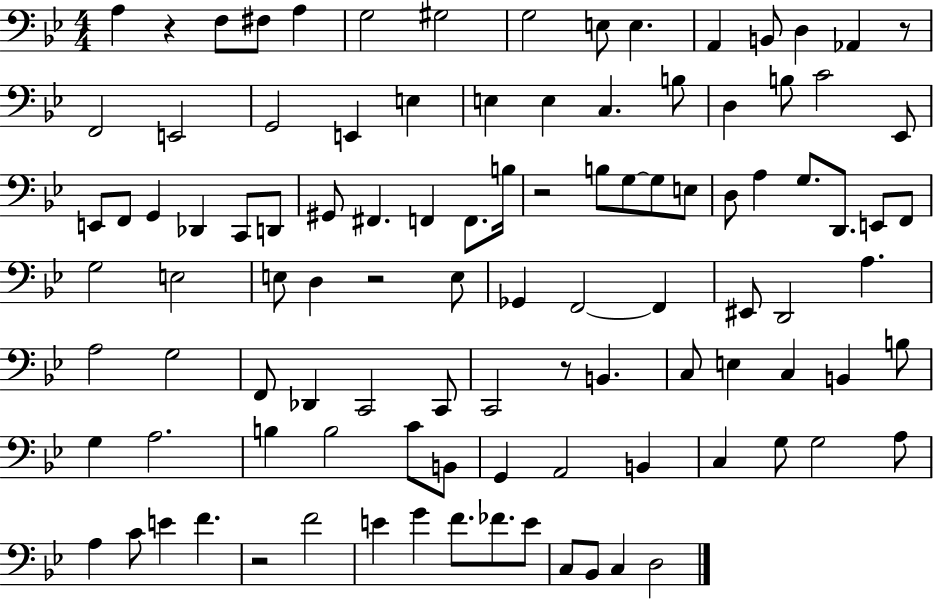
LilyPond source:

{
  \clef bass
  \numericTimeSignature
  \time 4/4
  \key bes \major
  a4 r4 f8 fis8 a4 | g2 gis2 | g2 e8 e4. | a,4 b,8 d4 aes,4 r8 | \break f,2 e,2 | g,2 e,4 e4 | e4 e4 c4. b8 | d4 b8 c'2 ees,8 | \break e,8 f,8 g,4 des,4 c,8 d,8 | gis,8 fis,4. f,4 f,8. b16 | r2 b8 g8~ g8 e8 | d8 a4 g8. d,8. e,8 f,8 | \break g2 e2 | e8 d4 r2 e8 | ges,4 f,2~ f,4 | eis,8 d,2 a4. | \break a2 g2 | f,8 des,4 c,2 c,8 | c,2 r8 b,4. | c8 e4 c4 b,4 b8 | \break g4 a2. | b4 b2 c'8 b,8 | g,4 a,2 b,4 | c4 g8 g2 a8 | \break a4 c'8 e'4 f'4. | r2 f'2 | e'4 g'4 f'8. fes'8. e'8 | c8 bes,8 c4 d2 | \break \bar "|."
}